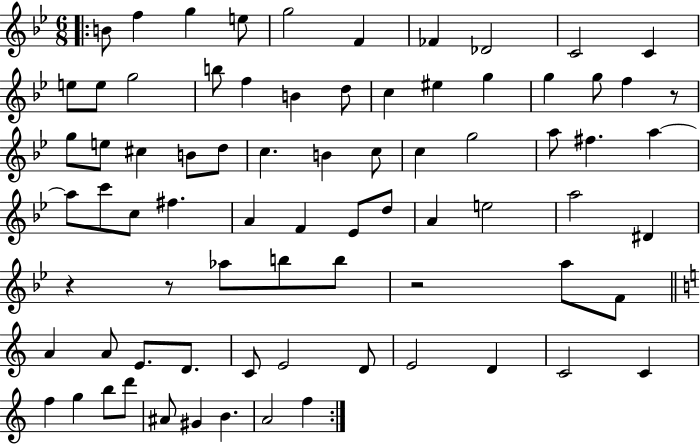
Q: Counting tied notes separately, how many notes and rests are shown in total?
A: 77